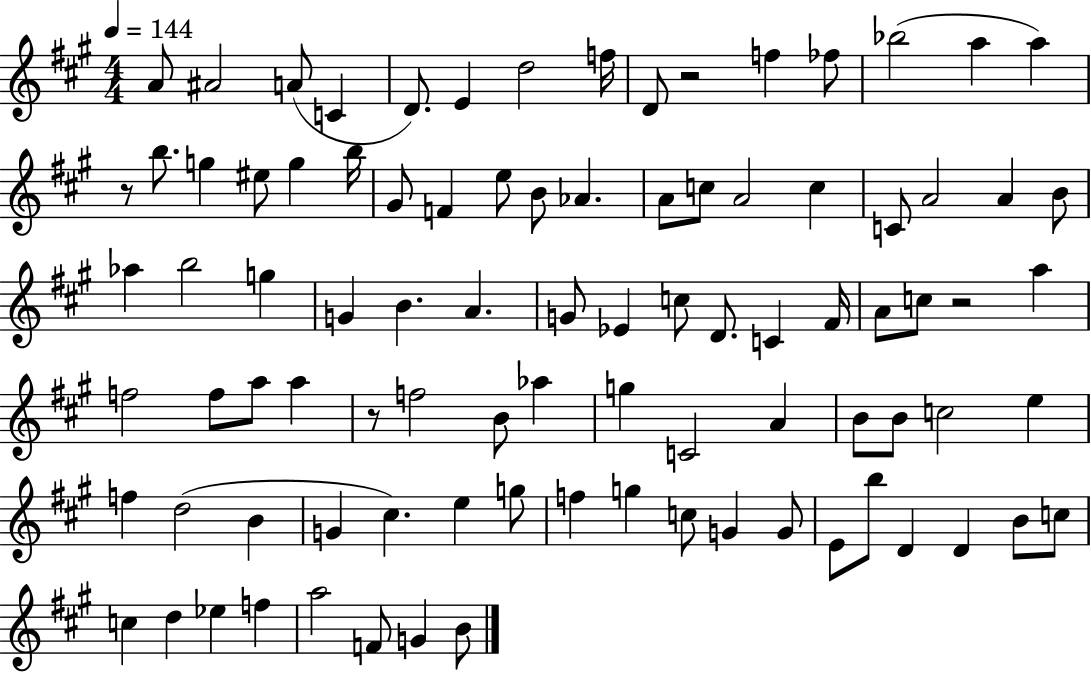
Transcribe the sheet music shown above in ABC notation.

X:1
T:
M:4/4
L:1/8
Q:1/4=144
K:A
A ^A4 (=A =C2 | D3/2) E2 d4 =f/2 | D z4 =f2 _f | (_b4 a2 a2) |
z b3/2 =g2 ^e =g2 b/2 | G =F2 e B _A3 | A =c A4 =c2 | =C A4 A2 B |
_a2 b4 =g2 | =G2 B3 A3 | =G _E2 =c D3/2 =C2 F/2 | A =c z4 a2 |
=f4 =f a a2 | z =f4 B _a2 | =g2 =C4 A2 | B B =c4 e2 |
=f2 (d4 B2 | =G2 c3) e2 =g | =f2 =g2 =c =G2 =G | E b D2 D2 B =c |
=c2 d2 _e2 =f2 | a4 =F =G2 B |]